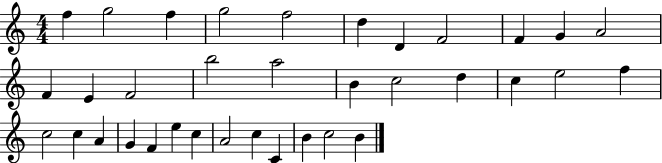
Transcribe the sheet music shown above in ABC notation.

X:1
T:
M:4/4
L:1/8
K:C
f2 g4 f2 | g4 f4 | d2 D2 F4 | F2 G2 A4 |
F2 E2 F4 | b4 a4 | B2 c4 d2 | c2 e4 f2 |
c4 c2 A2 | G2 F2 e2 c2 | A4 c2 C2 | B2 c4 B2 |]